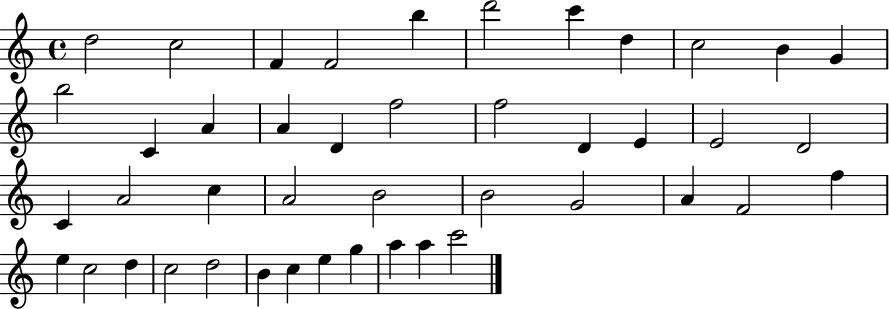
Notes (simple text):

D5/h C5/h F4/q F4/h B5/q D6/h C6/q D5/q C5/h B4/q G4/q B5/h C4/q A4/q A4/q D4/q F5/h F5/h D4/q E4/q E4/h D4/h C4/q A4/h C5/q A4/h B4/h B4/h G4/h A4/q F4/h F5/q E5/q C5/h D5/q C5/h D5/h B4/q C5/q E5/q G5/q A5/q A5/q C6/h